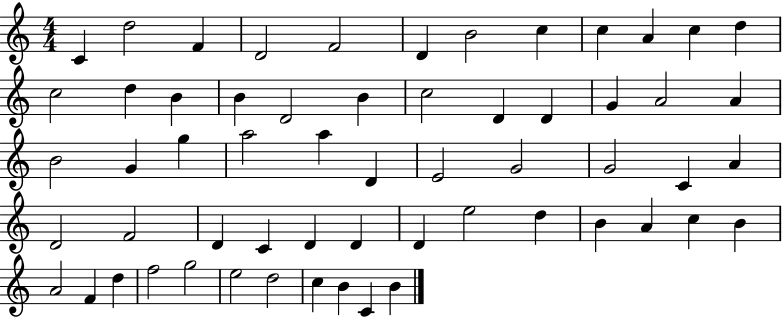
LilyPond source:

{
  \clef treble
  \numericTimeSignature
  \time 4/4
  \key c \major
  c'4 d''2 f'4 | d'2 f'2 | d'4 b'2 c''4 | c''4 a'4 c''4 d''4 | \break c''2 d''4 b'4 | b'4 d'2 b'4 | c''2 d'4 d'4 | g'4 a'2 a'4 | \break b'2 g'4 g''4 | a''2 a''4 d'4 | e'2 g'2 | g'2 c'4 a'4 | \break d'2 f'2 | d'4 c'4 d'4 d'4 | d'4 e''2 d''4 | b'4 a'4 c''4 b'4 | \break a'2 f'4 d''4 | f''2 g''2 | e''2 d''2 | c''4 b'4 c'4 b'4 | \break \bar "|."
}